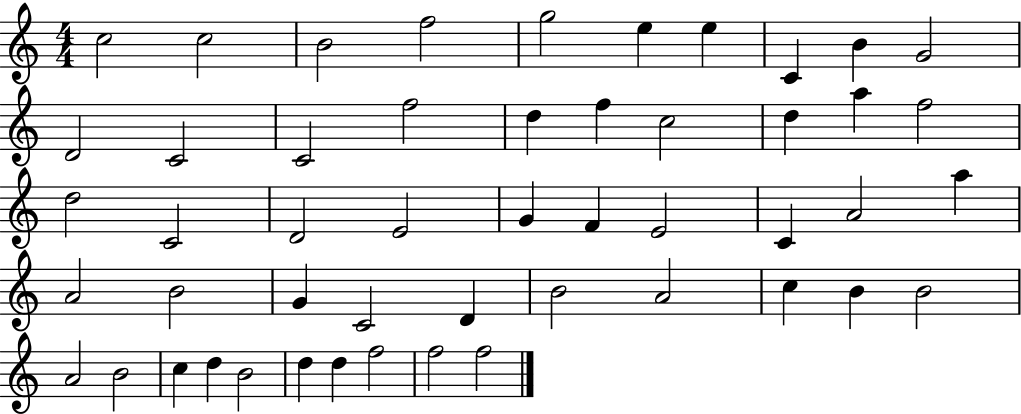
X:1
T:
M:4/4
L:1/8
K:C
c4 c4 | B4 f4 | g4 e2 e2 | C2 B2 G4 |
D4 C4 | C4 f4 | d2 f2 c4 | d2 a2 f4 |
d4 C4 | D4 E4 | G2 F2 E4 | C2 A4 a2 |
A4 B4 | G2 C4 D2 | B4 A4 | c2 B2 B4 |
A4 B4 | c2 d2 B4 | d2 d2 f4 | f4 f4 |]